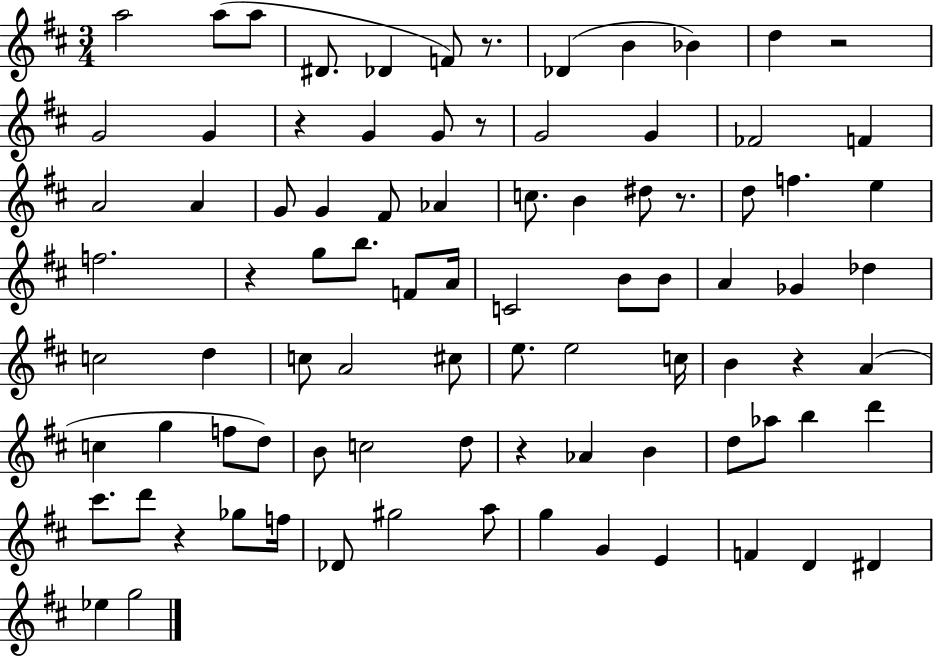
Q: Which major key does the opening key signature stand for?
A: D major